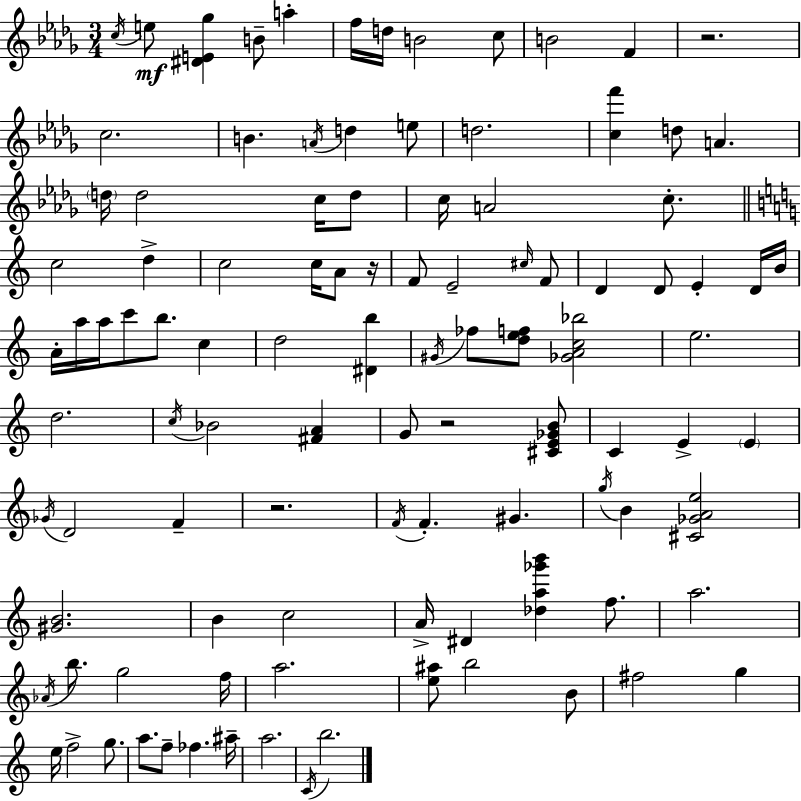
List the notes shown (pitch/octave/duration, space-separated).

{C5/s} E5/e [D#4,E4,Gb5]/q B4/e A5/q F5/s D5/s B4/h C5/e B4/h F4/q R/h. C5/h. B4/q. {A4/s} D5/q E5/e D5/h. [C5,F6]/q D5/e A4/q. D5/s D5/h C5/s D5/e C5/s A4/h C5/e. C5/h D5/q C5/h C5/s A4/e R/s F4/e E4/h {C#5/s} F4/e D4/q D4/e E4/q D4/s B4/s A4/s A5/s A5/s C6/e B5/e. C5/q D5/h [D#4,B5]/q {G#4/s} Fb5/e [D5,E5,F5]/e [Gb4,A4,C5,Bb5]/h E5/h. D5/h. {C5/s} Bb4/h [F#4,A4]/q G4/e R/h [C#4,E4,Gb4,B4]/e C4/q E4/q E4/q {Gb4/s} D4/h F4/q R/h. {F4/s} F4/q. G#4/q. {G5/s} B4/q [C#4,Gb4,A4,E5]/h [G#4,B4]/h. B4/q C5/h A4/s D#4/q [Db5,A5,Gb6,B6]/q F5/e. A5/h. {Ab4/s} B5/e. G5/h F5/s A5/h. [E5,A#5]/e B5/h B4/e F#5/h G5/q E5/s F5/h G5/e. A5/e. F5/e Fb5/q. A#5/s A5/h. {C4/s} B5/h.